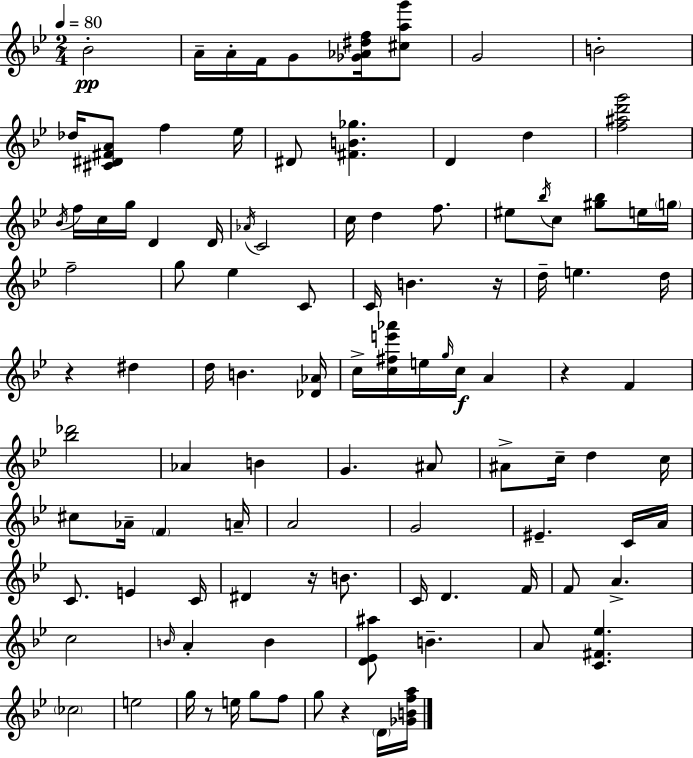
{
  \clef treble
  \numericTimeSignature
  \time 2/4
  \key bes \major
  \tempo 4 = 80
  bes'2-.\pp | a'16-- a'16-. f'16 g'8 <ges' aes' dis'' f''>16 <cis'' a'' g'''>8 | g'2 | b'2-. | \break des''16 <cis' dis' fis' a'>8 f''4 ees''16 | dis'8 <fis' b' ges''>4. | d'4 d''4 | <f'' ais'' d''' g'''>2 | \break \acciaccatura { bes'16 } f''16 c''16 g''16 d'4 d'16 | \acciaccatura { aes'16 } c'2 | c''16 d''4 f''8. | eis''8 \acciaccatura { bes''16 } c''8 <gis'' bes''>8 e''16 \parenthesize g''16 | \break f''2-- | g''8 ees''4 c'8 | c'16 b'4. r16 | d''16-- e''4. d''16 | \break r4 dis''4 | d''16 b'4. <des' aes'>16 | c''16-> <c'' fis'' e''' aes'''>16 e''16 \grace { g''16 }\f c''16 a'4 | r4 f'4 | \break <bes'' des'''>2 | aes'4 b'4 | g'4. ais'8 | ais'8-> c''16-- d''4 c''16 | \break cis''8 aes'16-- \parenthesize f'4 a'16-- | a'2 | g'2 | eis'4.-- c'16 a'16 | \break c'8. e'4 c'16 | dis'4 r16 b'8. | c'16 d'4. f'16 | f'8 a'4.-> | \break c''2 | \grace { b'16 } a'4-. b'4 | <d' ees' ais''>8 b'4.-- | a'8 <c' fis' ees''>4. | \break \parenthesize ces''2 | e''2 | g''16 r8 e''16 g''8 f''8 | g''8 r4 \parenthesize d'16 <ges' b' f'' a''>16 | \break \bar "|."
}